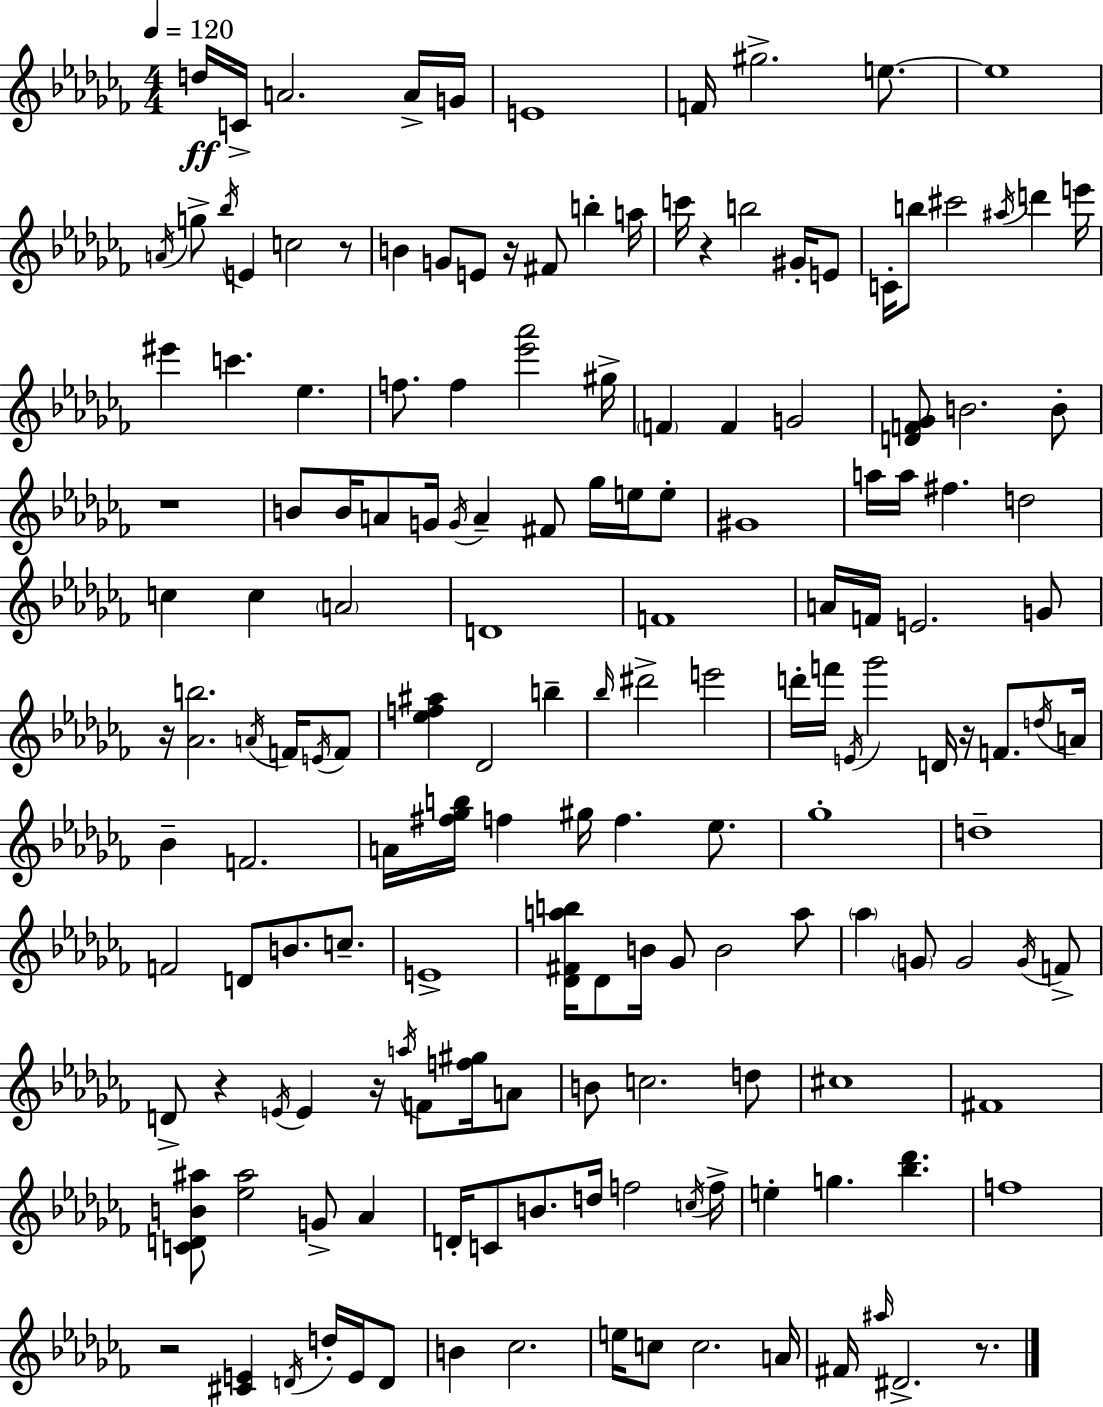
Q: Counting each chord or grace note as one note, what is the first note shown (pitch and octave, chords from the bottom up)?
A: D5